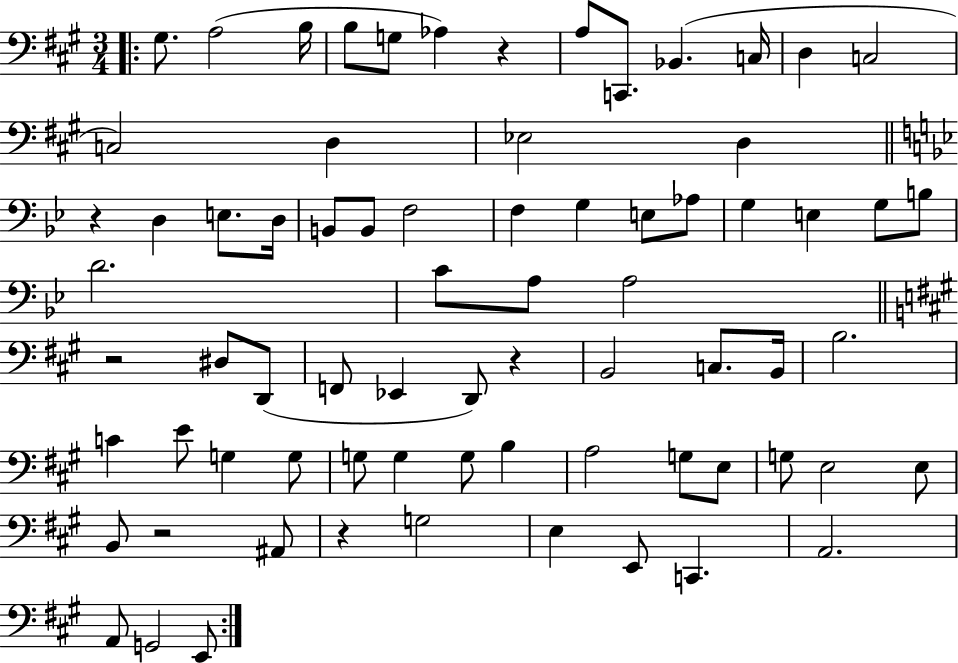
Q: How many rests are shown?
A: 6